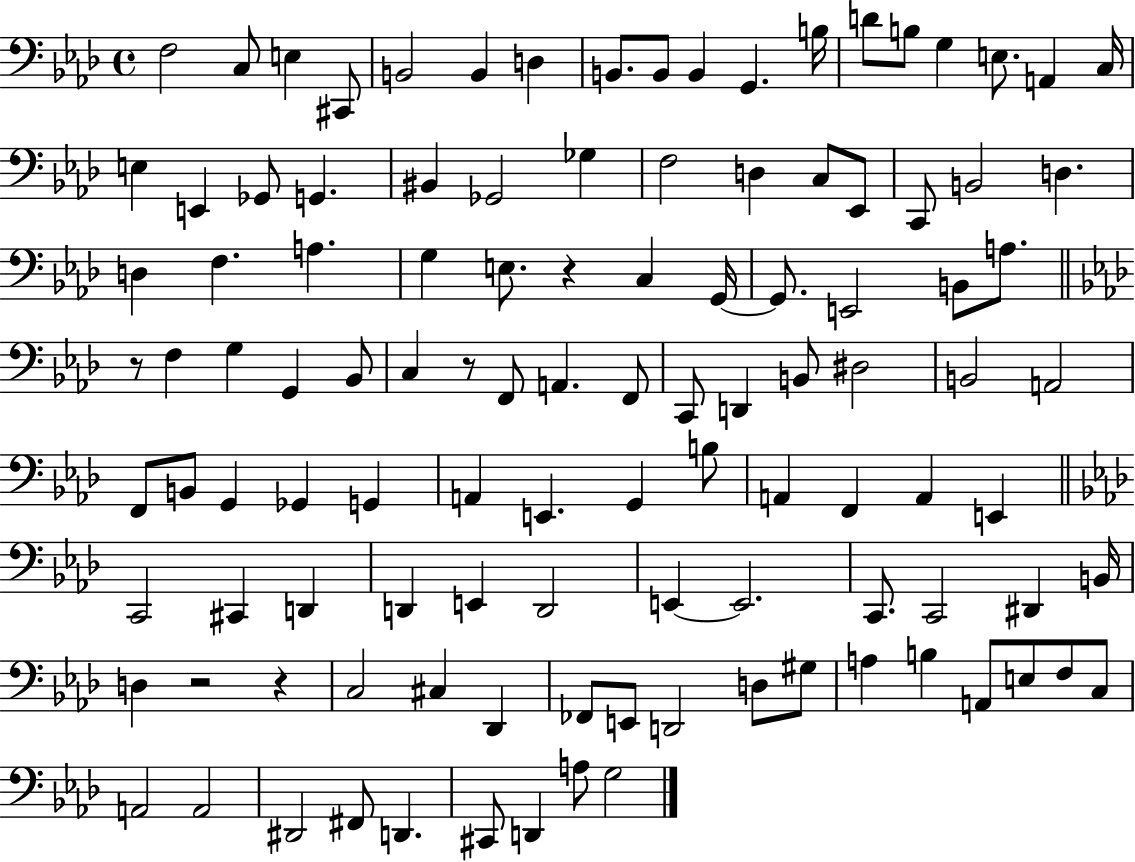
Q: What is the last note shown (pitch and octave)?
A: G3